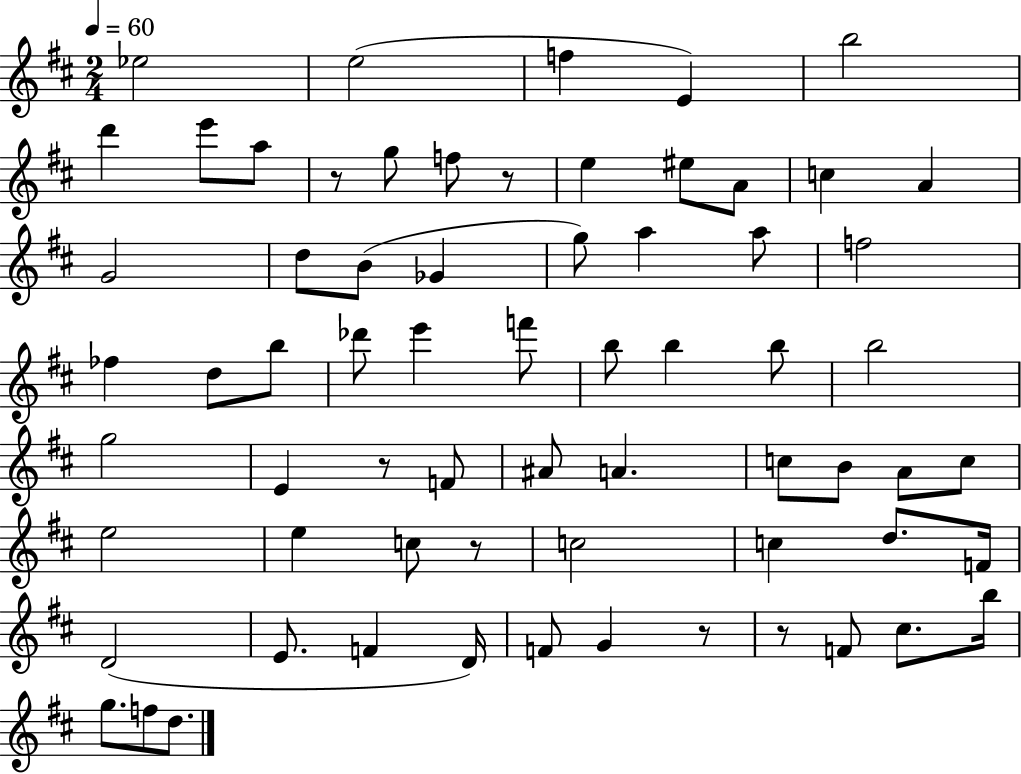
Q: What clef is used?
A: treble